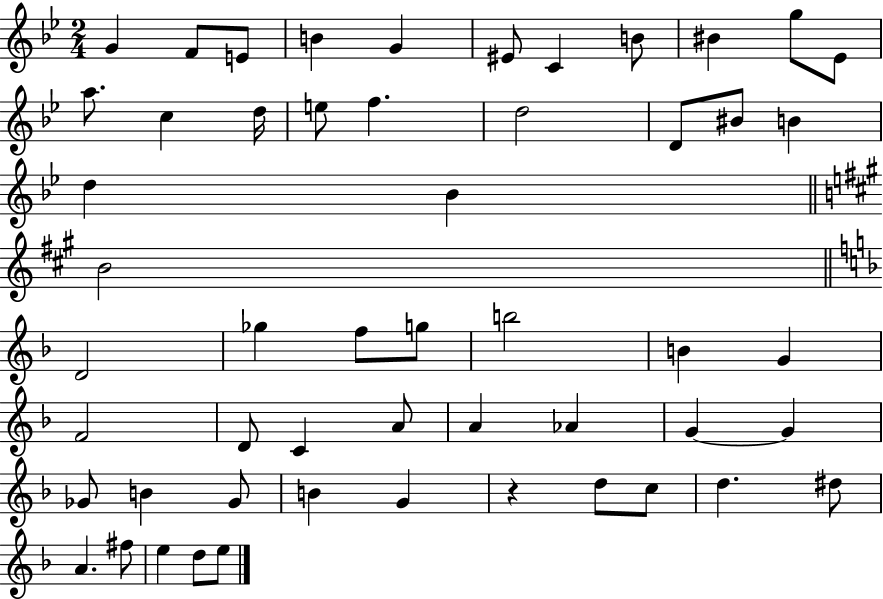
G4/q F4/e E4/e B4/q G4/q E#4/e C4/q B4/e B#4/q G5/e Eb4/e A5/e. C5/q D5/s E5/e F5/q. D5/h D4/e B#4/e B4/q D5/q Bb4/q B4/h D4/h Gb5/q F5/e G5/e B5/h B4/q G4/q F4/h D4/e C4/q A4/e A4/q Ab4/q G4/q G4/q Gb4/e B4/q Gb4/e B4/q G4/q R/q D5/e C5/e D5/q. D#5/e A4/q. F#5/e E5/q D5/e E5/e